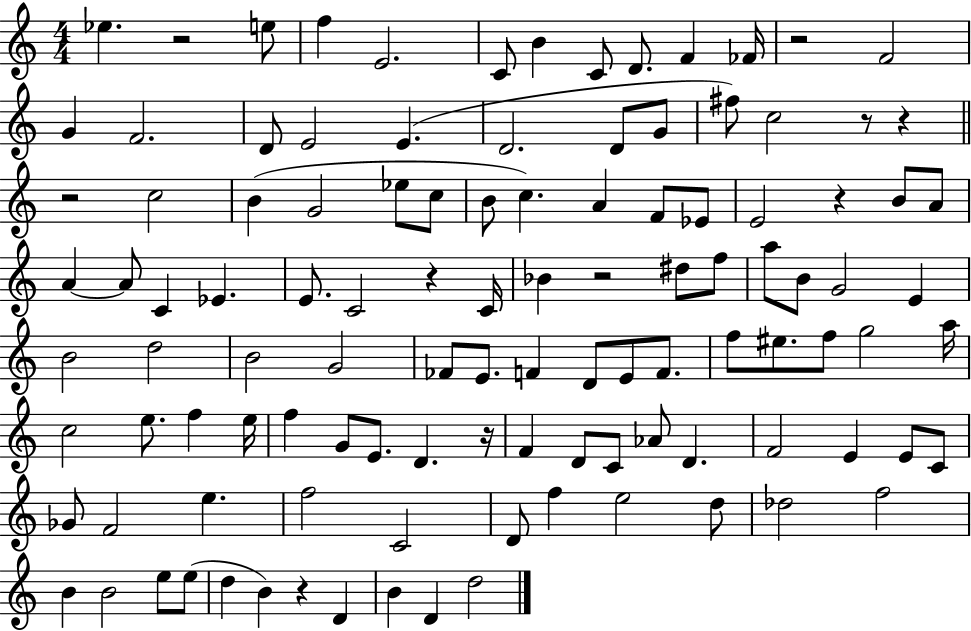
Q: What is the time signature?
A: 4/4